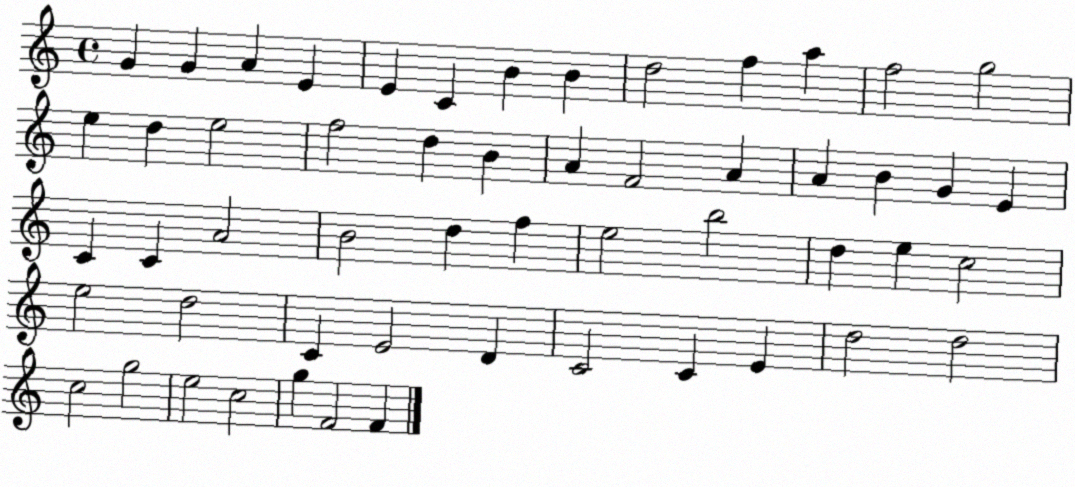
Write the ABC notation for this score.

X:1
T:
M:C
L:1/8
K:C
G2 G2 A2 E2 | E2 C2 B2 B2 | d4 f2 a2 | f4 g4 |
e2 d2 e4 | f4 d2 B2 | A2 F4 A2 | A2 B2 G2 E2 |
C2 C2 A4 | B4 d2 f2 | e4 b4 | d2 e2 c4 |
e4 d4 | C2 E4 D2 | C4 C2 E2 | d4 d4 |
c4 g4 | e4 c4 | g2 F4 F2 |]